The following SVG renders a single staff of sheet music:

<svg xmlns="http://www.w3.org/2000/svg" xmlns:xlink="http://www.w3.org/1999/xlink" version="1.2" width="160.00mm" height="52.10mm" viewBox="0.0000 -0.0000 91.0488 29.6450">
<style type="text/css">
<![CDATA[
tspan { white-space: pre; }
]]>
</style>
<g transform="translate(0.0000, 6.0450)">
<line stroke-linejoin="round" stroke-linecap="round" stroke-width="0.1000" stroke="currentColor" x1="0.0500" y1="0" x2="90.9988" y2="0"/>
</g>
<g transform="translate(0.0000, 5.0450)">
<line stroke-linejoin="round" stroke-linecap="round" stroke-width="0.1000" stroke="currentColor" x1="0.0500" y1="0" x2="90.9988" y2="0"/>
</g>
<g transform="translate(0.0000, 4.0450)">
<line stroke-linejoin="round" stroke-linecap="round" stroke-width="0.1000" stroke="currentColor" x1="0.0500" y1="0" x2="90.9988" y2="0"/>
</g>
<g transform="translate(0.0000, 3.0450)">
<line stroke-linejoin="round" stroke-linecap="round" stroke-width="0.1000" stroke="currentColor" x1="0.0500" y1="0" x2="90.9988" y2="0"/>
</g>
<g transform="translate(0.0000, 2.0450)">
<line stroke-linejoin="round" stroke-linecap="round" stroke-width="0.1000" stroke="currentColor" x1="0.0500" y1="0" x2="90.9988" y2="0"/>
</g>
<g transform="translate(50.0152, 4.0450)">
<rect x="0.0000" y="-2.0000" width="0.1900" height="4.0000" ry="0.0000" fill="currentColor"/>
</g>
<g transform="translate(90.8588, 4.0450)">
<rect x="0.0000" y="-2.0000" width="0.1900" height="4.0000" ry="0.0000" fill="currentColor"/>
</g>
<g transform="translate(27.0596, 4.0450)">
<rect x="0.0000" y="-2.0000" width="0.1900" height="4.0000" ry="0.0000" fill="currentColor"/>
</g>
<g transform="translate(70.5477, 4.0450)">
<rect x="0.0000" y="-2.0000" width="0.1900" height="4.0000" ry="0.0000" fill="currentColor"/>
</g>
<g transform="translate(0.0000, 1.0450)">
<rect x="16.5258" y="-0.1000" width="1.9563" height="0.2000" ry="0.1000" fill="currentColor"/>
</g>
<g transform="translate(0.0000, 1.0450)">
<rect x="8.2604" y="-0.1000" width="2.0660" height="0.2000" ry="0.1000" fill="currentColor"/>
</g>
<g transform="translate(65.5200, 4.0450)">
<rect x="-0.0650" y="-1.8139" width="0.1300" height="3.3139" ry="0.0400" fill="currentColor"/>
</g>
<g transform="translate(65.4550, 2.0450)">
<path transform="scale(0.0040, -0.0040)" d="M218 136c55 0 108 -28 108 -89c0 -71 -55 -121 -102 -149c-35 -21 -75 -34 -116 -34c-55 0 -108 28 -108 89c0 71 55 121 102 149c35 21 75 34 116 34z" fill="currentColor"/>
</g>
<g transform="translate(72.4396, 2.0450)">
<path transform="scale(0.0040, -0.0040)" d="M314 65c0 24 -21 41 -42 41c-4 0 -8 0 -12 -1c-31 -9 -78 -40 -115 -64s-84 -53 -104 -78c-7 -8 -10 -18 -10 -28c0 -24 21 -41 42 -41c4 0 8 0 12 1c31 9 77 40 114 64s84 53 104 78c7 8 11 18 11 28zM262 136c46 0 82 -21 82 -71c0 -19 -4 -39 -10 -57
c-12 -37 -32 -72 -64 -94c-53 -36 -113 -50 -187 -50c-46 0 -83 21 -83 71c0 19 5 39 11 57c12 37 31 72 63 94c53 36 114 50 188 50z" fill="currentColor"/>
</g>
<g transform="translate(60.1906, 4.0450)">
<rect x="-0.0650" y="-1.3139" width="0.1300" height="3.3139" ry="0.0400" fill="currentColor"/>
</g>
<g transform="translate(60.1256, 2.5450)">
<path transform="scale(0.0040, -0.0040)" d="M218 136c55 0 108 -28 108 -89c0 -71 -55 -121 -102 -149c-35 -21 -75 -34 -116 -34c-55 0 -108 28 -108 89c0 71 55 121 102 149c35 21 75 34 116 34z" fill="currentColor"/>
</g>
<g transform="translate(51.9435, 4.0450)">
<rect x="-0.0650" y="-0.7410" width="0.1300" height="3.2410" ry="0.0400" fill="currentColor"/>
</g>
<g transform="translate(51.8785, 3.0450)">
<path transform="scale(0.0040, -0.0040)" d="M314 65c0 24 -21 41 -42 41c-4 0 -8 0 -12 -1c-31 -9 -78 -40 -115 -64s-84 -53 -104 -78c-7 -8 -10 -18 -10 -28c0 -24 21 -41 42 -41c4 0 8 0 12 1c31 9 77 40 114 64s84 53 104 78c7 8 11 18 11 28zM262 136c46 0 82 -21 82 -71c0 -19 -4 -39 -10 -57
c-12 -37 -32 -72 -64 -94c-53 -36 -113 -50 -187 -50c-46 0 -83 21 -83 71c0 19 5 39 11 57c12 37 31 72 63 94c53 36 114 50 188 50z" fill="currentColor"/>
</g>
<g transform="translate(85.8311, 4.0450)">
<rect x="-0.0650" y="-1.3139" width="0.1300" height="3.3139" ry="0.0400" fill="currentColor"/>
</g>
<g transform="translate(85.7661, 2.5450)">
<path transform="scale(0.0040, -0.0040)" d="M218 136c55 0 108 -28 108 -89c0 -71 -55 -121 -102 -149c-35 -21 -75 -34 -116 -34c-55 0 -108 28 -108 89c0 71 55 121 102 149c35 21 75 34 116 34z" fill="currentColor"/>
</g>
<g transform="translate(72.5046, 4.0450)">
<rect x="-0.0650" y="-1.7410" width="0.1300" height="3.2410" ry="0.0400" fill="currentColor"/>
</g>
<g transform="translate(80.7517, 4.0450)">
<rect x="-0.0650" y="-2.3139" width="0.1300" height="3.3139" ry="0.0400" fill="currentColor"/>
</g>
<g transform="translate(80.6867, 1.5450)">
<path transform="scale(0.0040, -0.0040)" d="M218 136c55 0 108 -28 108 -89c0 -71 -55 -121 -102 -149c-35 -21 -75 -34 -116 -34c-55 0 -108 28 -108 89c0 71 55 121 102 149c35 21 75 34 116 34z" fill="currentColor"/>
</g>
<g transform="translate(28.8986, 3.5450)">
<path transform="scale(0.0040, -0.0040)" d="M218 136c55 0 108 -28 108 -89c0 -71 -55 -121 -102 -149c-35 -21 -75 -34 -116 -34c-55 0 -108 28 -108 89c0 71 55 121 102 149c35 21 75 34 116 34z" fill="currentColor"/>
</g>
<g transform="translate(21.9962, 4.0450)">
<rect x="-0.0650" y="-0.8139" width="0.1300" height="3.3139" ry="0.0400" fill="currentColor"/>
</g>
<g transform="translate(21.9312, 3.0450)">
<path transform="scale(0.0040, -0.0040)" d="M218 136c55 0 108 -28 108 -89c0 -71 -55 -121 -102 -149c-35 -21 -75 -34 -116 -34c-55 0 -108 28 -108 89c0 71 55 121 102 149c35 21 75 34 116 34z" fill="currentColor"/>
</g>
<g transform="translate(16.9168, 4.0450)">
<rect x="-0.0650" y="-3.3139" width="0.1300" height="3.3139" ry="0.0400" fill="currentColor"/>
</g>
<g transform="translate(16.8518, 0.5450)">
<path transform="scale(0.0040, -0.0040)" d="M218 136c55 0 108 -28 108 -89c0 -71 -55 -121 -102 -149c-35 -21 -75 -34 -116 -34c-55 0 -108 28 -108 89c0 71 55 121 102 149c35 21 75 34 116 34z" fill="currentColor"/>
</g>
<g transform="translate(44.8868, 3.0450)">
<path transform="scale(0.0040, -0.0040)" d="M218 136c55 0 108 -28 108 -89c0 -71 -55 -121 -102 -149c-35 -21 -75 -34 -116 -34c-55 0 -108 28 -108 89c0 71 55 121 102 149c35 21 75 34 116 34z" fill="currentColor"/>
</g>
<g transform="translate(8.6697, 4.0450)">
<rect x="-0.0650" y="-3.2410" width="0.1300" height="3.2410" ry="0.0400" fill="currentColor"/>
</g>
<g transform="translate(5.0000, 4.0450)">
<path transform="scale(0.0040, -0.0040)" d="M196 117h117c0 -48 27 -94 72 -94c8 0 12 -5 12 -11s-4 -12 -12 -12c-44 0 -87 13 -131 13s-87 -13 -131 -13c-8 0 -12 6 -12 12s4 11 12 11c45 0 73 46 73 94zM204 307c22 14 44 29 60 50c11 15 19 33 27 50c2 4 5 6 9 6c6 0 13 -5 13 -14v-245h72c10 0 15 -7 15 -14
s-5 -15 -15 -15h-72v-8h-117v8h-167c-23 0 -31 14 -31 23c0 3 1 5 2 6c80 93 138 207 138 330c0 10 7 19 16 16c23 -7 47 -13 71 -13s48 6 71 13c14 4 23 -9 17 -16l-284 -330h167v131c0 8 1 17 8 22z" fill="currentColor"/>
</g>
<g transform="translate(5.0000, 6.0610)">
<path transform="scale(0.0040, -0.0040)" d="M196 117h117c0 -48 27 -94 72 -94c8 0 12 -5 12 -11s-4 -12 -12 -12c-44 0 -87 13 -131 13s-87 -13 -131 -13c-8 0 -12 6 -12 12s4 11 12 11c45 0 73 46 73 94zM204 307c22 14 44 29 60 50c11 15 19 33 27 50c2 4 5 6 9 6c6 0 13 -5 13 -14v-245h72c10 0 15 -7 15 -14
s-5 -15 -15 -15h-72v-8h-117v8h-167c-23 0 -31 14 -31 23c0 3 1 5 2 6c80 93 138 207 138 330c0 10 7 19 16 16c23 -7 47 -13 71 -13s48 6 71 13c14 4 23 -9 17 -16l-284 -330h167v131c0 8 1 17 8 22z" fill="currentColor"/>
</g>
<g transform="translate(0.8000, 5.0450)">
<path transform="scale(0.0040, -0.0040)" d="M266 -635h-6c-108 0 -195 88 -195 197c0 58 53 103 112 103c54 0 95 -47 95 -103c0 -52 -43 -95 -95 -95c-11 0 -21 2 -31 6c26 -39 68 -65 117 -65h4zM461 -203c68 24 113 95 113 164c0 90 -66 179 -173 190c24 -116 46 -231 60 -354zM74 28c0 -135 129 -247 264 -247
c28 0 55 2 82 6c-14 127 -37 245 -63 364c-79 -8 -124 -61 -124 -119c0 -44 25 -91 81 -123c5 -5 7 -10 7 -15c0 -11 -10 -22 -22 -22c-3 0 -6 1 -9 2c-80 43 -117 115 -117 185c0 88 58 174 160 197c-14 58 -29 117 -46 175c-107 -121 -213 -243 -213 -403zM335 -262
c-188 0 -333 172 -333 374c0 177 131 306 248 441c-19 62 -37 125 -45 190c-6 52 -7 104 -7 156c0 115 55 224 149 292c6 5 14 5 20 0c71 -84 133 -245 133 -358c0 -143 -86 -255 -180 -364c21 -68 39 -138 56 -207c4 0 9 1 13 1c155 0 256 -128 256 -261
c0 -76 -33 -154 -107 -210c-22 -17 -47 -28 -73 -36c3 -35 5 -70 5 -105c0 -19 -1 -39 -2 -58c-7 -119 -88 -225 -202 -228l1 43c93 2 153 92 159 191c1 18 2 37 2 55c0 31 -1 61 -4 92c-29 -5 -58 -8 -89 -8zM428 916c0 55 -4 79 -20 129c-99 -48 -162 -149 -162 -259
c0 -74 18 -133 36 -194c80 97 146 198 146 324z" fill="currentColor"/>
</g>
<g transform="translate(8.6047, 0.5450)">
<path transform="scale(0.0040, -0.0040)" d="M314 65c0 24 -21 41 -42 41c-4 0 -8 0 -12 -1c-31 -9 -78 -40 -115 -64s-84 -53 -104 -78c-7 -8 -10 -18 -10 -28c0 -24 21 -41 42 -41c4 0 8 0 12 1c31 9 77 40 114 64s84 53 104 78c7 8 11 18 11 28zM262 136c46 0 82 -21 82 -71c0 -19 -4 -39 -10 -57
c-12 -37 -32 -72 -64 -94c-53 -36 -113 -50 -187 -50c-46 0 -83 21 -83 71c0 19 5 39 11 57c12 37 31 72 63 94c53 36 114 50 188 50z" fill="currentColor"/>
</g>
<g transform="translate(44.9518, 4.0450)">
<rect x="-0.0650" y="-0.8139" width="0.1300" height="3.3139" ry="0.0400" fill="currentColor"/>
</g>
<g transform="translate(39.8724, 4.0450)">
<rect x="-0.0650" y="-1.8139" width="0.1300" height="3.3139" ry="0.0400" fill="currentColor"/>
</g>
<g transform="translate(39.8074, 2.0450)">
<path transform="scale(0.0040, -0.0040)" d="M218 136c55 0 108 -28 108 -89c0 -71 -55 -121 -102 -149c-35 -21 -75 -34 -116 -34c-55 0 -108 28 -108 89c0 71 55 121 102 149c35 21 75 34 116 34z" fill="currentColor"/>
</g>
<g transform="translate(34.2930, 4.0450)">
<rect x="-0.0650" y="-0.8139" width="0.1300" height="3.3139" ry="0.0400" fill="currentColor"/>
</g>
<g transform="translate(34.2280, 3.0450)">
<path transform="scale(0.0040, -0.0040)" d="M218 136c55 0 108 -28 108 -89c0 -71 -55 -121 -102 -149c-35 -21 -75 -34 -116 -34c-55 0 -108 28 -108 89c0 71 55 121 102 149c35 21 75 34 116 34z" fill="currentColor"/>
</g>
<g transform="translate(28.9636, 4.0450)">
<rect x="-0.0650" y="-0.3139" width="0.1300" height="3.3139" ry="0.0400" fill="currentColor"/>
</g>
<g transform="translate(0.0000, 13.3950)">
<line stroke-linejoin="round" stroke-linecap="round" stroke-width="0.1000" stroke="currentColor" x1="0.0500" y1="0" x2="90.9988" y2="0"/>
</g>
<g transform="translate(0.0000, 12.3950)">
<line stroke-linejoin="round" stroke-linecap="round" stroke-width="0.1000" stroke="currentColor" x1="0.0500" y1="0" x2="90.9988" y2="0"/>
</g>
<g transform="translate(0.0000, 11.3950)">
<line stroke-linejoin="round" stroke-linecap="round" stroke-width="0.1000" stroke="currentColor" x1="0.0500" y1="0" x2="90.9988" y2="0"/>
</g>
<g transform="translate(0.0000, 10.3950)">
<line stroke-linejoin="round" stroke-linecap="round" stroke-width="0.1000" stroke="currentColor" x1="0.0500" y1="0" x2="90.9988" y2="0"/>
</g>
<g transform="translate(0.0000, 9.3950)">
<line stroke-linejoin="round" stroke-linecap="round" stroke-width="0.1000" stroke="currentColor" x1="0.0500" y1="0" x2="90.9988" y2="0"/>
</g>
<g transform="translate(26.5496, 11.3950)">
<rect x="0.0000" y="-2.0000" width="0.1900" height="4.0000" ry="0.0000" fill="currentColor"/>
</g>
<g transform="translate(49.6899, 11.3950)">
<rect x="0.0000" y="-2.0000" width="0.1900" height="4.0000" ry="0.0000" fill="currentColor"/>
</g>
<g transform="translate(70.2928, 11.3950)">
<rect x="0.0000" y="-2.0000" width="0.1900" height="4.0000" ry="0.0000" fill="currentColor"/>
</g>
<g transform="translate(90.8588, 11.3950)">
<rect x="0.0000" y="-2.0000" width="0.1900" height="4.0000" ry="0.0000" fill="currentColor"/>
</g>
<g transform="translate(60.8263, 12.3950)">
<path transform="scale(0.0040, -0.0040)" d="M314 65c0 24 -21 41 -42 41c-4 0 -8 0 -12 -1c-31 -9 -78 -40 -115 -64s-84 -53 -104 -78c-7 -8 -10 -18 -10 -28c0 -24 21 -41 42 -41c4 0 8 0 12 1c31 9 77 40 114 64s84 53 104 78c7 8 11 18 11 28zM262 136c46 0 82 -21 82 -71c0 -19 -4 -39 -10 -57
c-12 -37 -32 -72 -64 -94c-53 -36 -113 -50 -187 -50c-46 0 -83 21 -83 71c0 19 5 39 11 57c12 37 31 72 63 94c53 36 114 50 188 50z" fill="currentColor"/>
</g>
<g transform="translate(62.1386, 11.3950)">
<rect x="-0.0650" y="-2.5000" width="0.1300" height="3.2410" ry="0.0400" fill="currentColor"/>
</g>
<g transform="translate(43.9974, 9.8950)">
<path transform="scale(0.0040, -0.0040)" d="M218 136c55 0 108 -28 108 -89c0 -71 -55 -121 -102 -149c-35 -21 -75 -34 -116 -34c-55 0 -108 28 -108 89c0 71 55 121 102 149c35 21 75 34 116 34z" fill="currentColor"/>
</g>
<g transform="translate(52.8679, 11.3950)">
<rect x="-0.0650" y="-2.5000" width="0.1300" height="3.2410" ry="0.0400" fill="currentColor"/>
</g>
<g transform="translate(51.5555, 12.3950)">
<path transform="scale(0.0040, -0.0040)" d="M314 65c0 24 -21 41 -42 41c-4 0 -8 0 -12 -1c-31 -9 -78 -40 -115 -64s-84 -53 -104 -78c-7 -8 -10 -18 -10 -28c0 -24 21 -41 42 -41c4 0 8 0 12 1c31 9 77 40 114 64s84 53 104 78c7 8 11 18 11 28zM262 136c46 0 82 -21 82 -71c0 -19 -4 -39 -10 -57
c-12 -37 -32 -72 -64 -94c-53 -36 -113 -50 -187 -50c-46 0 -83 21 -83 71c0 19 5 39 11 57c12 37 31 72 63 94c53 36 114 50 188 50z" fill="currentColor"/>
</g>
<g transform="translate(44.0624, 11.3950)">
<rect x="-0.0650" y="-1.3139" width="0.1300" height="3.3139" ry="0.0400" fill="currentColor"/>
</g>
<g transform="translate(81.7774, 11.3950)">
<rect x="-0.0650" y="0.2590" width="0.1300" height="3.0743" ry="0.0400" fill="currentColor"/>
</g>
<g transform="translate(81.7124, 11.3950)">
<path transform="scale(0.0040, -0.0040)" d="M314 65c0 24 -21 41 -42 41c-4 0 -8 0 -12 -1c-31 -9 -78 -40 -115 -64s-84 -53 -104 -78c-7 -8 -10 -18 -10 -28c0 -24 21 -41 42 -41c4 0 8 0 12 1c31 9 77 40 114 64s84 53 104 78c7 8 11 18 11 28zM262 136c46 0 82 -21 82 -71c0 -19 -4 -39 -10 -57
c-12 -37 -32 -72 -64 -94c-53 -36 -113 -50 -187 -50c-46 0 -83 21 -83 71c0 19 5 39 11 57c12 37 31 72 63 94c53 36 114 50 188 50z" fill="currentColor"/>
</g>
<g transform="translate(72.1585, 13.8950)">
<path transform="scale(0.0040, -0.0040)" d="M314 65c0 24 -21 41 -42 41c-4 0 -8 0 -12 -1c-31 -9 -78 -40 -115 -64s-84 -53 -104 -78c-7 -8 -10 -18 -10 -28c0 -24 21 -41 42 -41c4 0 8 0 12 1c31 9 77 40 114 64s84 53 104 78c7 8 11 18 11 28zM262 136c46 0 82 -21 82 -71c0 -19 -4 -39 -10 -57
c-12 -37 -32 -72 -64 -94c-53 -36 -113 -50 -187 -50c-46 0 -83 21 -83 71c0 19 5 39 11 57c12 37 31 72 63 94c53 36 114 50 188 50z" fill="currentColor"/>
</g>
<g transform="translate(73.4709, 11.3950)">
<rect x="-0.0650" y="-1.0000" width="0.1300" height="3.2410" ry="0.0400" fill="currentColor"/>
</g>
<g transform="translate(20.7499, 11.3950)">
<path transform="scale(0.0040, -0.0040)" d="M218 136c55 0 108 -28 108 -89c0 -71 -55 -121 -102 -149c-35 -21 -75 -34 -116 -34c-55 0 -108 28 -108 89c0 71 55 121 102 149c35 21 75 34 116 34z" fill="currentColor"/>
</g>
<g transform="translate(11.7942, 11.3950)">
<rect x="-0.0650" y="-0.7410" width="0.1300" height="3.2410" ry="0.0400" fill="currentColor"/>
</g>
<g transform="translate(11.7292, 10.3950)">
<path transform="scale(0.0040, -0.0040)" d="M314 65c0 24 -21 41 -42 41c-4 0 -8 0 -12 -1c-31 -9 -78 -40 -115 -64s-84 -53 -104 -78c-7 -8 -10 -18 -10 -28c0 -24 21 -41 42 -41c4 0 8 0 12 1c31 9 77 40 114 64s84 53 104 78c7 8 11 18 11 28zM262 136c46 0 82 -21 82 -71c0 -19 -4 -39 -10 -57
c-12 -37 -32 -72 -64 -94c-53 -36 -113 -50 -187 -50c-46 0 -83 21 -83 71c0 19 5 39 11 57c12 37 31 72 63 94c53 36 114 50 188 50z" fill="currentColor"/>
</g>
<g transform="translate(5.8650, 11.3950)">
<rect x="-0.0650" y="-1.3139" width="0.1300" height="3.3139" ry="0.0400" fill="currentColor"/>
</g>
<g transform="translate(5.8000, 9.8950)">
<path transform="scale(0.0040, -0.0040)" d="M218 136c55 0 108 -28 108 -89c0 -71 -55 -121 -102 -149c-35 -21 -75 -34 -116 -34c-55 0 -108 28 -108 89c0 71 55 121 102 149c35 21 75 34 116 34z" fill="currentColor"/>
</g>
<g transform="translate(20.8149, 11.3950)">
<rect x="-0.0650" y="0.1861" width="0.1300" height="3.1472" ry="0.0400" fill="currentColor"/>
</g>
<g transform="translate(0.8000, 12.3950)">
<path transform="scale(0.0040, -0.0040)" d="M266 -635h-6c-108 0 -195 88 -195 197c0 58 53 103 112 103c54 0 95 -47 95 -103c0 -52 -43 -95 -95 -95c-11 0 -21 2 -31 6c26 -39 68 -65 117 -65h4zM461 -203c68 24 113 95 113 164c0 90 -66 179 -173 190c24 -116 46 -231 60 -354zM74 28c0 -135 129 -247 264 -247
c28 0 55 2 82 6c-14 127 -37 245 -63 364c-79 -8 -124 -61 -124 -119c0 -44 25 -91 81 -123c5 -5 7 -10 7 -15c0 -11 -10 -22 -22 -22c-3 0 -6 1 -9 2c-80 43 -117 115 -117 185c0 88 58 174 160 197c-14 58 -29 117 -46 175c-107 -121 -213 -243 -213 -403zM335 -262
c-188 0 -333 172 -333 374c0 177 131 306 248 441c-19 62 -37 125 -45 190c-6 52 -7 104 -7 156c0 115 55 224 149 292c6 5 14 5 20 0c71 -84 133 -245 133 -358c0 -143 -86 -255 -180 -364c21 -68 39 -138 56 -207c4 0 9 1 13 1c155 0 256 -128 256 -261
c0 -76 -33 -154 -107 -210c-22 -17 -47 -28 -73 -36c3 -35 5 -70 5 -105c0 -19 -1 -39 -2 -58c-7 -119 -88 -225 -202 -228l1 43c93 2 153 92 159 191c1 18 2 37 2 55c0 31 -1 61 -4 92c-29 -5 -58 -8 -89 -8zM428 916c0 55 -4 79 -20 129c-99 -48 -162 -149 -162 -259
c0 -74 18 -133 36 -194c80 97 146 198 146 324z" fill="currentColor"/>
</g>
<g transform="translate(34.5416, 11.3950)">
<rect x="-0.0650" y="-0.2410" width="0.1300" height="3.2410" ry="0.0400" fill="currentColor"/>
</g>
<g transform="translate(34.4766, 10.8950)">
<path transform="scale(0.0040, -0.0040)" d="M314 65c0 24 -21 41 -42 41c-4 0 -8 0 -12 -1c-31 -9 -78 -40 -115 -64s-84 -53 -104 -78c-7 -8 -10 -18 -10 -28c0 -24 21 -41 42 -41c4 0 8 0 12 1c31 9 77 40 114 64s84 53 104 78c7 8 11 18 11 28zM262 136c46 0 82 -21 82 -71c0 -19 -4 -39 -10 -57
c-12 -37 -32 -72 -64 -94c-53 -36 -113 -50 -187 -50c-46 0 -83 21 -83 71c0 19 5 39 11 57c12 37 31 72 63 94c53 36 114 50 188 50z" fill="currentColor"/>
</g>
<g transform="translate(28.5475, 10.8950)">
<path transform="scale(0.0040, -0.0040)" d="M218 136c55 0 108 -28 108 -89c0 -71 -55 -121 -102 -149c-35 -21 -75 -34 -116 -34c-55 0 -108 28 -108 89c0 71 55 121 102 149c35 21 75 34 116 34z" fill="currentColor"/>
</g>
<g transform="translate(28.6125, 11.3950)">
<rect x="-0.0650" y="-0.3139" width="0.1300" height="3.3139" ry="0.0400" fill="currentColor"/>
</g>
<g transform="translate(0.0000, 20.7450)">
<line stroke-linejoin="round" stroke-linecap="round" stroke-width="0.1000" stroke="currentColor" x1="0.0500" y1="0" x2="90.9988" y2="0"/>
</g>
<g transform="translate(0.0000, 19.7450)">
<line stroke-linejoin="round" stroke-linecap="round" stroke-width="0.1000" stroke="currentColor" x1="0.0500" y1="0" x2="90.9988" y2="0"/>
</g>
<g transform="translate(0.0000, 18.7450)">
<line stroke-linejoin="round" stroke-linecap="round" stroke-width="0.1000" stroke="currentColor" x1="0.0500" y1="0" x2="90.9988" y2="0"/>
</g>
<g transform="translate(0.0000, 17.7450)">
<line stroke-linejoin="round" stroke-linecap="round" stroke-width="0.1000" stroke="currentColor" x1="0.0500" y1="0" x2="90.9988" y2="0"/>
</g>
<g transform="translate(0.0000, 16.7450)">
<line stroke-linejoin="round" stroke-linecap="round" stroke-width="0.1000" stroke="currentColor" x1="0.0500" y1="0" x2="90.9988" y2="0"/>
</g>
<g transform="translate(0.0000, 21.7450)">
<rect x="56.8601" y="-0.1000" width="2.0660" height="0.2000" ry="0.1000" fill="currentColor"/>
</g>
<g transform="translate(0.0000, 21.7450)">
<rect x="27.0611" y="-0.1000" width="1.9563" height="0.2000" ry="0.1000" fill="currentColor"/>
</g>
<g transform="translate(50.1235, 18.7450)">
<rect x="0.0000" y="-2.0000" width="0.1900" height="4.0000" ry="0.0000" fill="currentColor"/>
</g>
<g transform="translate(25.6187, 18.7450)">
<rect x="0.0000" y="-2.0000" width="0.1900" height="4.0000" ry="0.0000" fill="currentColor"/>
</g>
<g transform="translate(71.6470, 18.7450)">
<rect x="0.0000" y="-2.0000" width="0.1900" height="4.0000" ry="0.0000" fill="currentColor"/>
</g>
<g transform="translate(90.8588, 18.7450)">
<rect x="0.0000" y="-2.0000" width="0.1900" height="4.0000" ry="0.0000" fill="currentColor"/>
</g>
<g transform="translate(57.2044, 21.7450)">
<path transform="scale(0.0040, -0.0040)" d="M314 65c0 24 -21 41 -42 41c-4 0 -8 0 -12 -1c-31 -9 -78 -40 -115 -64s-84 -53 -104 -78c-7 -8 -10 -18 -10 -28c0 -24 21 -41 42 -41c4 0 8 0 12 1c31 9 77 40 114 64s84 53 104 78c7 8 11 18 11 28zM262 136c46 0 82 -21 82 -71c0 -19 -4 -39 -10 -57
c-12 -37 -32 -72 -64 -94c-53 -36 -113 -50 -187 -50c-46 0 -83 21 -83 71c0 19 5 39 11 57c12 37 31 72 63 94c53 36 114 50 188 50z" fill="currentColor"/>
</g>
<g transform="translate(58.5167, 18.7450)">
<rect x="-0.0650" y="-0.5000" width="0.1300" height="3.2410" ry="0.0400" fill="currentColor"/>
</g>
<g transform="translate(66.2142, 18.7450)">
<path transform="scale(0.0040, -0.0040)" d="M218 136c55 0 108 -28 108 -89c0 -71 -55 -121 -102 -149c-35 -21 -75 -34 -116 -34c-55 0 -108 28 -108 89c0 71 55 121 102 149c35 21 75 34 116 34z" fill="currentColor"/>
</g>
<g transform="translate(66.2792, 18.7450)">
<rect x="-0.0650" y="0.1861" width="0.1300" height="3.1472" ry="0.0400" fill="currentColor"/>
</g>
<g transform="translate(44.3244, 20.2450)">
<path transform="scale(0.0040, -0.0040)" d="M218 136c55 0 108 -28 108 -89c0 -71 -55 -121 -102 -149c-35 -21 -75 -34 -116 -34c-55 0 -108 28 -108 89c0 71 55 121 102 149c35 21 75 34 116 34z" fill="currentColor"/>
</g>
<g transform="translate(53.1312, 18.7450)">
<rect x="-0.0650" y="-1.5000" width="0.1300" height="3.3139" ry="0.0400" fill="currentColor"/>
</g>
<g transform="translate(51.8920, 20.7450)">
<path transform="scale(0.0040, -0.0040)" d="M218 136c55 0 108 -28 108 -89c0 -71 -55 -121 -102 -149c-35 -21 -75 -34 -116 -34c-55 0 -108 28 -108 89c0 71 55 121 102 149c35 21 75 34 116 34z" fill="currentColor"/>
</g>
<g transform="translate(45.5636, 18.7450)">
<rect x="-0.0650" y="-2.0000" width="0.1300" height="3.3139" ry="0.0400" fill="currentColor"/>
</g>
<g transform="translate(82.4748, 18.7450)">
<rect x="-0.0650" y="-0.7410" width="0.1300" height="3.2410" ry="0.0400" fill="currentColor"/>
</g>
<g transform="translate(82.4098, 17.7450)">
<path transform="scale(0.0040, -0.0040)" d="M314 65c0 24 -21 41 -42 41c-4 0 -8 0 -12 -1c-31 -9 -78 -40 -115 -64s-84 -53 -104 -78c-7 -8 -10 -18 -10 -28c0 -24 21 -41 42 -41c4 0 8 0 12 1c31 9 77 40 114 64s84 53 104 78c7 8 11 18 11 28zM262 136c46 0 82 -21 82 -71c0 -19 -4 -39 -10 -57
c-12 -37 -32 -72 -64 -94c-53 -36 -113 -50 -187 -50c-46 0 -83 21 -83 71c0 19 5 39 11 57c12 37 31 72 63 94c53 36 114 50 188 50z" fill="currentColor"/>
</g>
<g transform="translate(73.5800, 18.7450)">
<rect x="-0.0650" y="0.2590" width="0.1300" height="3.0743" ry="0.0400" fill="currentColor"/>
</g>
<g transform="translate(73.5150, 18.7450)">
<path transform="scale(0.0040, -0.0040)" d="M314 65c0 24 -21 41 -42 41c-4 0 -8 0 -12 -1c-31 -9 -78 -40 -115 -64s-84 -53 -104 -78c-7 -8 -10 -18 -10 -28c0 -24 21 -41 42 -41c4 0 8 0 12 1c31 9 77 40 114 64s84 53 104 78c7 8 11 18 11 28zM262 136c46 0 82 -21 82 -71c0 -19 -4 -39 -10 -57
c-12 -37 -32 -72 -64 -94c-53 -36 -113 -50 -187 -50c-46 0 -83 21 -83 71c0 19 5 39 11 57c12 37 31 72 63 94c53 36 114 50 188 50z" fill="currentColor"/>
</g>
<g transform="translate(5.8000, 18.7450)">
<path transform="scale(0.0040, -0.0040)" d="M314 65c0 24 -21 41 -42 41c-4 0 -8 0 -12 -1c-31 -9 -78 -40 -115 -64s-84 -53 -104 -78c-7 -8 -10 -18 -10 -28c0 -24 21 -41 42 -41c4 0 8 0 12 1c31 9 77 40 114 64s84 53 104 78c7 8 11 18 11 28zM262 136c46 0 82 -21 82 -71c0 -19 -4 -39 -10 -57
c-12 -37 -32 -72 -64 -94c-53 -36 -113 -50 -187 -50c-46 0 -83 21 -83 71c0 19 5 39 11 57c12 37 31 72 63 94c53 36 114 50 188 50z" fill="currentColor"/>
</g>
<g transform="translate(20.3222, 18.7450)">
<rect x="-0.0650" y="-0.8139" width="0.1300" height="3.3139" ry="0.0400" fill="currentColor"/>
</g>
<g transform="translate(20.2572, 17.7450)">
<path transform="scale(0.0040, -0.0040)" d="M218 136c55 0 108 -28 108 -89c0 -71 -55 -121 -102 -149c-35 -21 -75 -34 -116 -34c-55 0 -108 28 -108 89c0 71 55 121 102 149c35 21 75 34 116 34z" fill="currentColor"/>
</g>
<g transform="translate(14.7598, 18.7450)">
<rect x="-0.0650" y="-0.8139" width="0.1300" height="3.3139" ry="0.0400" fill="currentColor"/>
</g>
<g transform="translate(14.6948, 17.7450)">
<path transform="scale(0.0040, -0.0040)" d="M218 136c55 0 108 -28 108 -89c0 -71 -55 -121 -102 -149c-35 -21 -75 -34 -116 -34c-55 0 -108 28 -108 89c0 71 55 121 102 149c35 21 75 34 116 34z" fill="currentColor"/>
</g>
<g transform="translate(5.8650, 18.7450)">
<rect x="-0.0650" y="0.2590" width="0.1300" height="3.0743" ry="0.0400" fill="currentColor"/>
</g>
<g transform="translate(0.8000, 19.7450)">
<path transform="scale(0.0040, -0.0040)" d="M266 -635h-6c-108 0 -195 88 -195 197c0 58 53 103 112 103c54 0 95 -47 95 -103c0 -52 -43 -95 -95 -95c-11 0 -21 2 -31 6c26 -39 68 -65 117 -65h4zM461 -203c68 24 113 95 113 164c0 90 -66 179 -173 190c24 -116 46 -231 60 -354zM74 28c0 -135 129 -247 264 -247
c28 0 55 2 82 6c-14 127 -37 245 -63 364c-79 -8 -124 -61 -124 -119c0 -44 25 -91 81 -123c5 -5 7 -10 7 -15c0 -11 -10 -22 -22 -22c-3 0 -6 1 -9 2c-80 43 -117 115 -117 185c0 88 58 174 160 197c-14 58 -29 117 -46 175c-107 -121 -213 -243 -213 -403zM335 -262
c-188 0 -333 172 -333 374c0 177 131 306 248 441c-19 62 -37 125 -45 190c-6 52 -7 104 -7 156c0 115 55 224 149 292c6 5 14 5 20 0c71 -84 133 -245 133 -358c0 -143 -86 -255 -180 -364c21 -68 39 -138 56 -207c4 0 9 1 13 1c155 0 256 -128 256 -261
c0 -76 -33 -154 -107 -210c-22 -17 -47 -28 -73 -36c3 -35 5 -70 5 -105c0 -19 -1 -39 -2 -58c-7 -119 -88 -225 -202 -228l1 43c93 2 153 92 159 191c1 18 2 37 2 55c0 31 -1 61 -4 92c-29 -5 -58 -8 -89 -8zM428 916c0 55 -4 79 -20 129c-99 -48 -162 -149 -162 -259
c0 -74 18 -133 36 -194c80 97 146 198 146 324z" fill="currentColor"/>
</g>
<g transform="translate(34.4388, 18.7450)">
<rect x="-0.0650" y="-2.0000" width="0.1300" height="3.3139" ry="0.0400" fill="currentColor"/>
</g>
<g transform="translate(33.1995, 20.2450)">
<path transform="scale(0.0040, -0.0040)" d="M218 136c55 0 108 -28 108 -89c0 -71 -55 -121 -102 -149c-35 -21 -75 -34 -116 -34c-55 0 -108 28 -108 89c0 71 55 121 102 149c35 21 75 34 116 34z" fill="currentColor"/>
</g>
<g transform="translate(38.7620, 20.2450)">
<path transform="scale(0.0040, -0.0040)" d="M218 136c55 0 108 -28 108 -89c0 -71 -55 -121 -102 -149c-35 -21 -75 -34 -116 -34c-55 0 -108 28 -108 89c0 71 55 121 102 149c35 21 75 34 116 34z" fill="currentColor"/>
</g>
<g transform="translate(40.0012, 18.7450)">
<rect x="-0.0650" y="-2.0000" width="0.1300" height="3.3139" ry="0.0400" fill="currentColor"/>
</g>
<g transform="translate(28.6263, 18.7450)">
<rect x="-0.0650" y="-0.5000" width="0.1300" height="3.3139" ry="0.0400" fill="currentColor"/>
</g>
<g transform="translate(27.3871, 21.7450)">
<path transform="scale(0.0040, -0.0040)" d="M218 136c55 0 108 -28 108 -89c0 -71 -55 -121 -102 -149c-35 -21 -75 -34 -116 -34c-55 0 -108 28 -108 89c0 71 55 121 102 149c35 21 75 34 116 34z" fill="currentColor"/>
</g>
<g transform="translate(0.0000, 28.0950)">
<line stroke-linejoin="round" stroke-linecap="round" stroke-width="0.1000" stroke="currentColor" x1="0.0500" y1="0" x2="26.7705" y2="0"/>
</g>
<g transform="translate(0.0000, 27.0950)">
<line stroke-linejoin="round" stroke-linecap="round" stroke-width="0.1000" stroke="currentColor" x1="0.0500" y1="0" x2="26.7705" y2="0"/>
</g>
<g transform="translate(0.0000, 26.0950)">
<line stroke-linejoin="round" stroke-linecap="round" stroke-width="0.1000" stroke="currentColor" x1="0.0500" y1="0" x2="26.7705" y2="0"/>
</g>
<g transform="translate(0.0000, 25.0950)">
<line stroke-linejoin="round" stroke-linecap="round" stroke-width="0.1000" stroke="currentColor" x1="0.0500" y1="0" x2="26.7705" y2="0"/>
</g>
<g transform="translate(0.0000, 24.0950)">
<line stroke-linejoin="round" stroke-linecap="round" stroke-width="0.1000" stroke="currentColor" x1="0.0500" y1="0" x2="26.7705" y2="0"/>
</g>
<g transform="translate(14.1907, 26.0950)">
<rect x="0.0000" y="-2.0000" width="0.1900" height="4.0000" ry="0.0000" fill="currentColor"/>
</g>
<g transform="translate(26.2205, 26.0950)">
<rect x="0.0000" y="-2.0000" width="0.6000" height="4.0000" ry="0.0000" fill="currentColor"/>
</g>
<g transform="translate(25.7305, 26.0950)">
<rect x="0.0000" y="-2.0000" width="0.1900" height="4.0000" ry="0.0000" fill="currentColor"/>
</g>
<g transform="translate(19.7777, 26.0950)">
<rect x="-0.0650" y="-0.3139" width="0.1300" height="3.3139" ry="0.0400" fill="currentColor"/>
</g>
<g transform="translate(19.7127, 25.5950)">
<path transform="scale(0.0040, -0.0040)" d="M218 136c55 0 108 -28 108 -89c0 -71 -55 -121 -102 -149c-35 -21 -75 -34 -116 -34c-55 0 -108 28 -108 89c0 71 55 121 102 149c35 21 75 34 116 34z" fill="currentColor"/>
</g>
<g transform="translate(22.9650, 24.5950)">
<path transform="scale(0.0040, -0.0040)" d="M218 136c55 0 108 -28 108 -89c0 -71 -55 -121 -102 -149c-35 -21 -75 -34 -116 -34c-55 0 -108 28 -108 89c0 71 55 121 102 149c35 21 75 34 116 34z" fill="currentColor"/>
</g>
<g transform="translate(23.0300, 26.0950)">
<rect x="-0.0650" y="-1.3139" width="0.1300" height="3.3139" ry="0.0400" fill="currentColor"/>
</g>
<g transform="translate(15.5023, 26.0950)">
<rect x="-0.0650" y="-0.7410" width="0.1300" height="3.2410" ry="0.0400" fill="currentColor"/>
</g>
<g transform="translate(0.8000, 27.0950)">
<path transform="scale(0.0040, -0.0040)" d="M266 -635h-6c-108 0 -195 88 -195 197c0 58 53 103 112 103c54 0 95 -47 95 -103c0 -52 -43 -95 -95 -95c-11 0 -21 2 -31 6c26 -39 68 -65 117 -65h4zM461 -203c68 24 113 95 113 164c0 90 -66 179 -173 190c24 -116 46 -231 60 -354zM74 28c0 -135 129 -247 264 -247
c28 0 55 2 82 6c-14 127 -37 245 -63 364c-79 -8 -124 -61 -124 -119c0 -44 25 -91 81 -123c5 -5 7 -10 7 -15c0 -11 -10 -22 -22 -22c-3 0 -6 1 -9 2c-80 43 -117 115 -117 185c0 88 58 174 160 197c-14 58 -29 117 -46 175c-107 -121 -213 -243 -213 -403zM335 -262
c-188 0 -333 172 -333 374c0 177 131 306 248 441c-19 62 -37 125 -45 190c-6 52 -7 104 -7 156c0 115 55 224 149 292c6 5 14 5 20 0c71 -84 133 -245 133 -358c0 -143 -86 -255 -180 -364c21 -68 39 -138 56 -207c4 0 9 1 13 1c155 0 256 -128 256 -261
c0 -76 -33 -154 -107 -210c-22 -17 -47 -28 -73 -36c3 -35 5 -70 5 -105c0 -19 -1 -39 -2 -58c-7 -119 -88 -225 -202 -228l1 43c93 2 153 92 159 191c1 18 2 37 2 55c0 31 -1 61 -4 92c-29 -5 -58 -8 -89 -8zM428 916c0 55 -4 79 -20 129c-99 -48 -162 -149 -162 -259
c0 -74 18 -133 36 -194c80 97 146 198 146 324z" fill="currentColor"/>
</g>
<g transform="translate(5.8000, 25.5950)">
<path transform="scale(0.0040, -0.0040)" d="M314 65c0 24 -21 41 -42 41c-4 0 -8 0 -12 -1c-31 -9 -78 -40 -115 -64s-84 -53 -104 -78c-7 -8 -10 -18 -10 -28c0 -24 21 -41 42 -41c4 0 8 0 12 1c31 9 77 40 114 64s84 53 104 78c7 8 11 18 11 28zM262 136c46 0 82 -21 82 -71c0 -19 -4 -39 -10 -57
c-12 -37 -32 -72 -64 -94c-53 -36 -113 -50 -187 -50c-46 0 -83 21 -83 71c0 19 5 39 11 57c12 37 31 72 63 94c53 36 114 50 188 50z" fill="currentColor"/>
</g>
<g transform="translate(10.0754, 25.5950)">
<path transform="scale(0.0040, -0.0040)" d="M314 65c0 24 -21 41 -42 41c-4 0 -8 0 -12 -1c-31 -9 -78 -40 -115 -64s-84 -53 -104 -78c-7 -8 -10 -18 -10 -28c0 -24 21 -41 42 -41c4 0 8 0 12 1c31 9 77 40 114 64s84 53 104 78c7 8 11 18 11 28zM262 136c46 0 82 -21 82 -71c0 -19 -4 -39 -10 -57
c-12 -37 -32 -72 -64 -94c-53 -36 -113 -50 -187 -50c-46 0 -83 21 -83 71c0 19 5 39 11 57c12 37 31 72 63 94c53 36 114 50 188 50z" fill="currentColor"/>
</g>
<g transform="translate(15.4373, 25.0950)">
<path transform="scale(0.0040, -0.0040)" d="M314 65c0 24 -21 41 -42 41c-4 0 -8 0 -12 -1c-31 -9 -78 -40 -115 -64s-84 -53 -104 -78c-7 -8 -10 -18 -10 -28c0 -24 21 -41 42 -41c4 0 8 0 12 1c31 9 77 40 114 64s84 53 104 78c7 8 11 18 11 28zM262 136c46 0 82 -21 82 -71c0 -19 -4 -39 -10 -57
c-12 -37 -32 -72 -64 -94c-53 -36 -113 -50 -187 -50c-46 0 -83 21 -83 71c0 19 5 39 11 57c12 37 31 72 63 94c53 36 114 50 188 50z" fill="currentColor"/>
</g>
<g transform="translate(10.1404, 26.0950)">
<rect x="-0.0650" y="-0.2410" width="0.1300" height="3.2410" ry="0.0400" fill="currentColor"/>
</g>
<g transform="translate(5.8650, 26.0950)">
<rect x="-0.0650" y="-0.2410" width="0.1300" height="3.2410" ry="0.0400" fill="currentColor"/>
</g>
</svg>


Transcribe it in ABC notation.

X:1
T:
M:4/4
L:1/8
K:C
b4 b2 d2 | c2 d2 f2 d2 | d4 e2 f2 | f4 g2 e2 |
e2 d4 B2 | c2 c4 e2 | G4 G4 | D4 B4 |
B4 d2 d2 | C2 F2 F2 F2 | E2 C4 B2 | B4 d4 |
c4 c4 | d4 c2 e2 |]